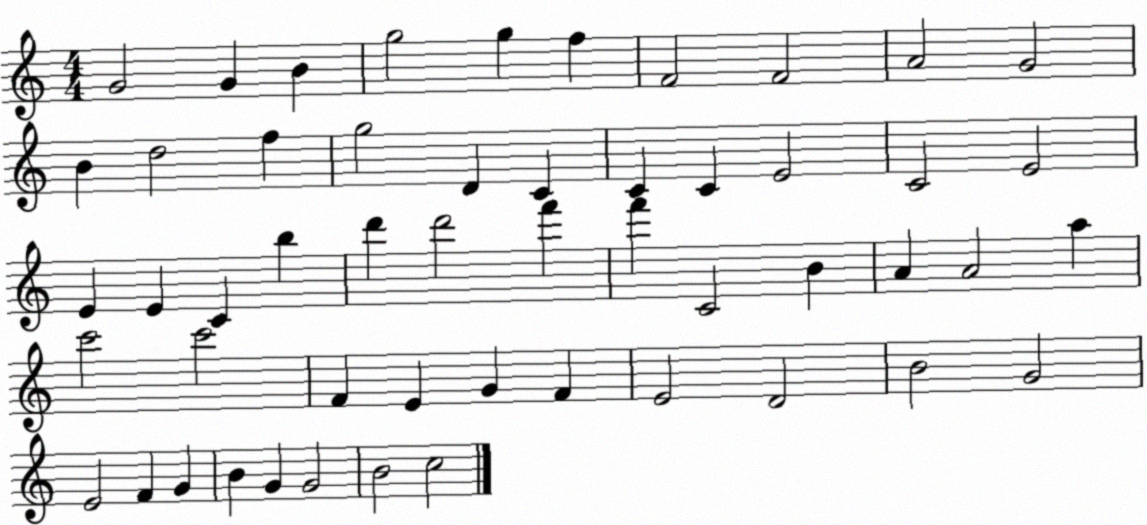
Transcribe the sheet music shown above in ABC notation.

X:1
T:
M:4/4
L:1/8
K:C
G4 G2 B2 | g4 g2 f2 | F4 F4 | A4 G4 |
B2 d4 f2 | g4 D2 C2 | C2 C2 E4 | C4 E4 |
E2 E2 C2 b2 | d'2 d'4 f'2 | f'2 C4 B2 | A2 A4 a2 |
c'4 c'4 | F2 E2 G2 F2 | E4 D4 | B4 G4 |
E4 F2 G2 | B2 G2 G4 | B4 c4 |]